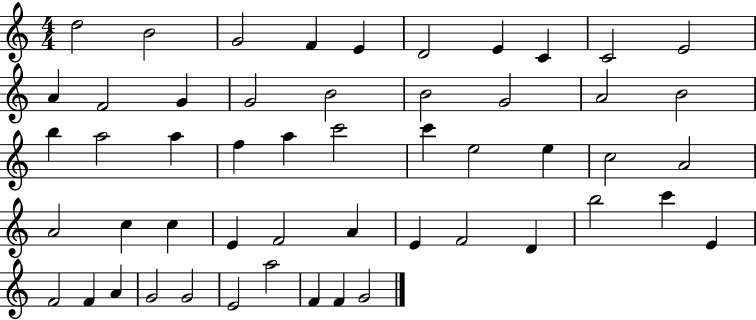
{
  \clef treble
  \numericTimeSignature
  \time 4/4
  \key c \major
  d''2 b'2 | g'2 f'4 e'4 | d'2 e'4 c'4 | c'2 e'2 | \break a'4 f'2 g'4 | g'2 b'2 | b'2 g'2 | a'2 b'2 | \break b''4 a''2 a''4 | f''4 a''4 c'''2 | c'''4 e''2 e''4 | c''2 a'2 | \break a'2 c''4 c''4 | e'4 f'2 a'4 | e'4 f'2 d'4 | b''2 c'''4 e'4 | \break f'2 f'4 a'4 | g'2 g'2 | e'2 a''2 | f'4 f'4 g'2 | \break \bar "|."
}